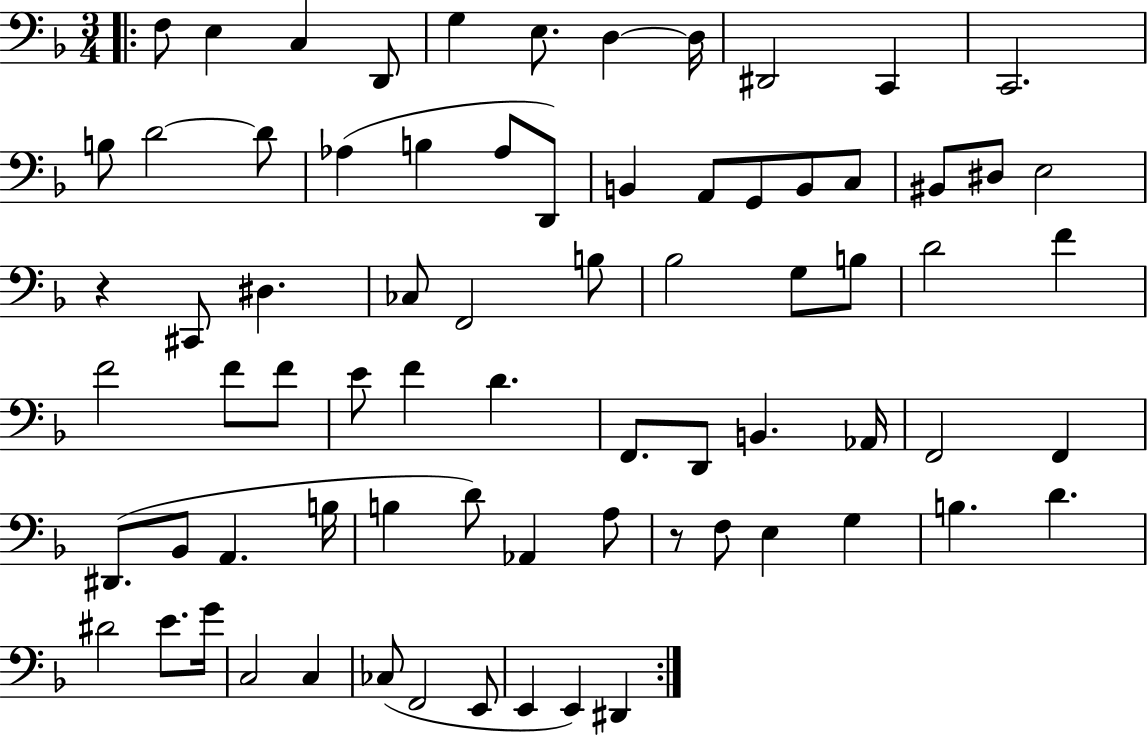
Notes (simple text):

F3/e E3/q C3/q D2/e G3/q E3/e. D3/q D3/s D#2/h C2/q C2/h. B3/e D4/h D4/e Ab3/q B3/q Ab3/e D2/e B2/q A2/e G2/e B2/e C3/e B#2/e D#3/e E3/h R/q C#2/e D#3/q. Cb3/e F2/h B3/e Bb3/h G3/e B3/e D4/h F4/q F4/h F4/e F4/e E4/e F4/q D4/q. F2/e. D2/e B2/q. Ab2/s F2/h F2/q D#2/e. Bb2/e A2/q. B3/s B3/q D4/e Ab2/q A3/e R/e F3/e E3/q G3/q B3/q. D4/q. D#4/h E4/e. G4/s C3/h C3/q Cb3/e F2/h E2/e E2/q E2/q D#2/q